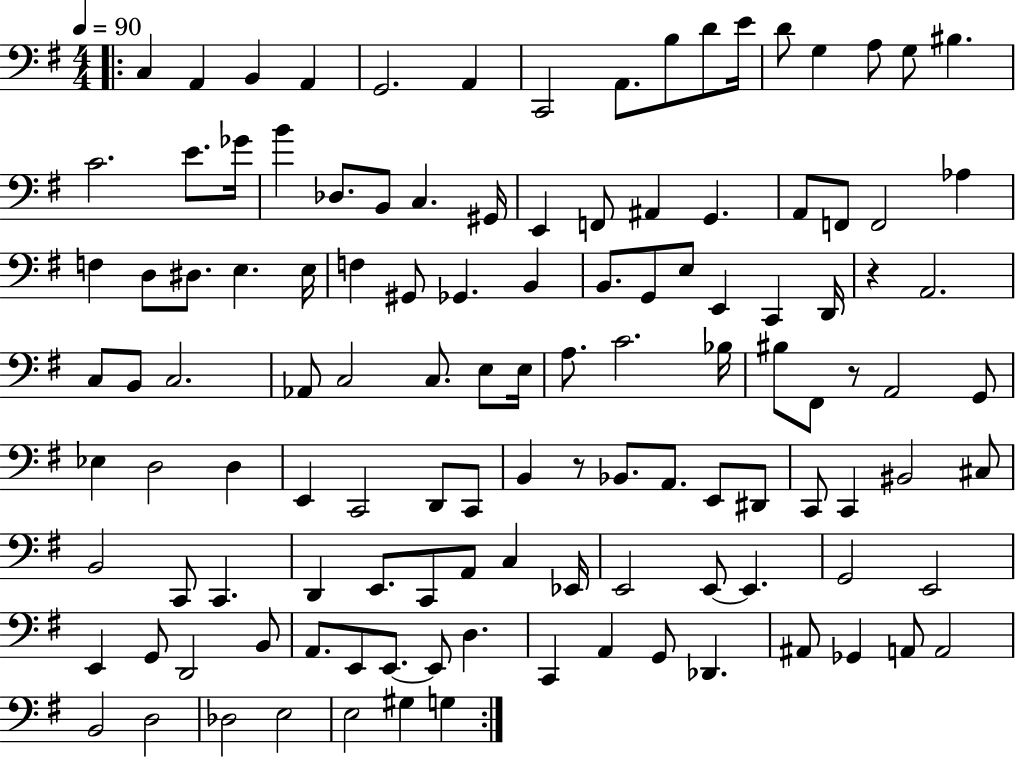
{
  \clef bass
  \numericTimeSignature
  \time 4/4
  \key g \major
  \tempo 4 = 90
  \repeat volta 2 { \bar ".|:" c4 a,4 b,4 a,4 | g,2. a,4 | c,2 a,8. b8 d'8 e'16 | d'8 g4 a8 g8 bis4. | \break c'2. e'8. ges'16 | b'4 des8. b,8 c4. gis,16 | e,4 f,8 ais,4 g,4. | a,8 f,8 f,2 aes4 | \break f4 d8 dis8. e4. e16 | f4 gis,8 ges,4. b,4 | b,8. g,8 e8 e,4 c,4 d,16 | r4 a,2. | \break c8 b,8 c2. | aes,8 c2 c8. e8 e16 | a8. c'2. bes16 | bis8 fis,8 r8 a,2 g,8 | \break ees4 d2 d4 | e,4 c,2 d,8 c,8 | b,4 r8 bes,8. a,8. e,8 dis,8 | c,8 c,4 bis,2 cis8 | \break b,2 c,8 c,4. | d,4 e,8. c,8 a,8 c4 ees,16 | e,2 e,8~ e,4. | g,2 e,2 | \break e,4 g,8 d,2 b,8 | a,8. e,8 e,8.~ e,8 d4. | c,4 a,4 g,8 des,4. | ais,8 ges,4 a,8 a,2 | \break b,2 d2 | des2 e2 | e2 gis4 g4 | }
}